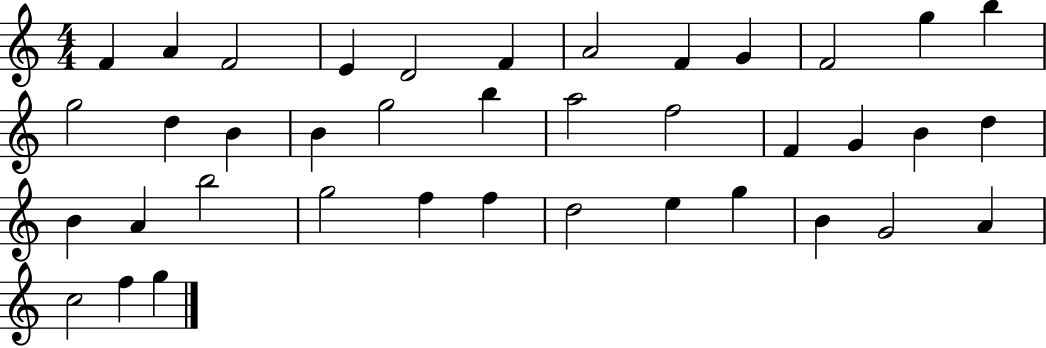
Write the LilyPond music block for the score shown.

{
  \clef treble
  \numericTimeSignature
  \time 4/4
  \key c \major
  f'4 a'4 f'2 | e'4 d'2 f'4 | a'2 f'4 g'4 | f'2 g''4 b''4 | \break g''2 d''4 b'4 | b'4 g''2 b''4 | a''2 f''2 | f'4 g'4 b'4 d''4 | \break b'4 a'4 b''2 | g''2 f''4 f''4 | d''2 e''4 g''4 | b'4 g'2 a'4 | \break c''2 f''4 g''4 | \bar "|."
}